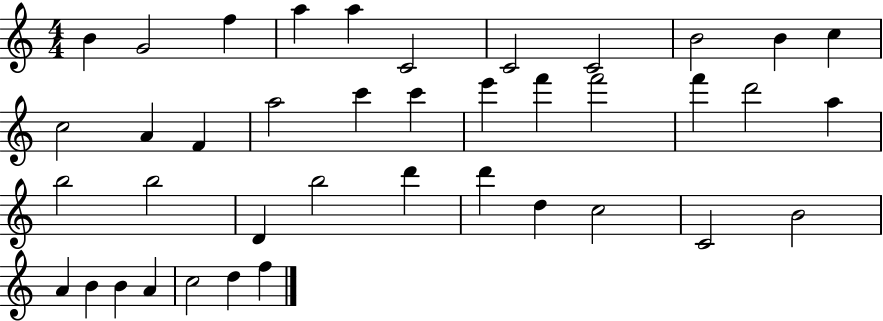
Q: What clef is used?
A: treble